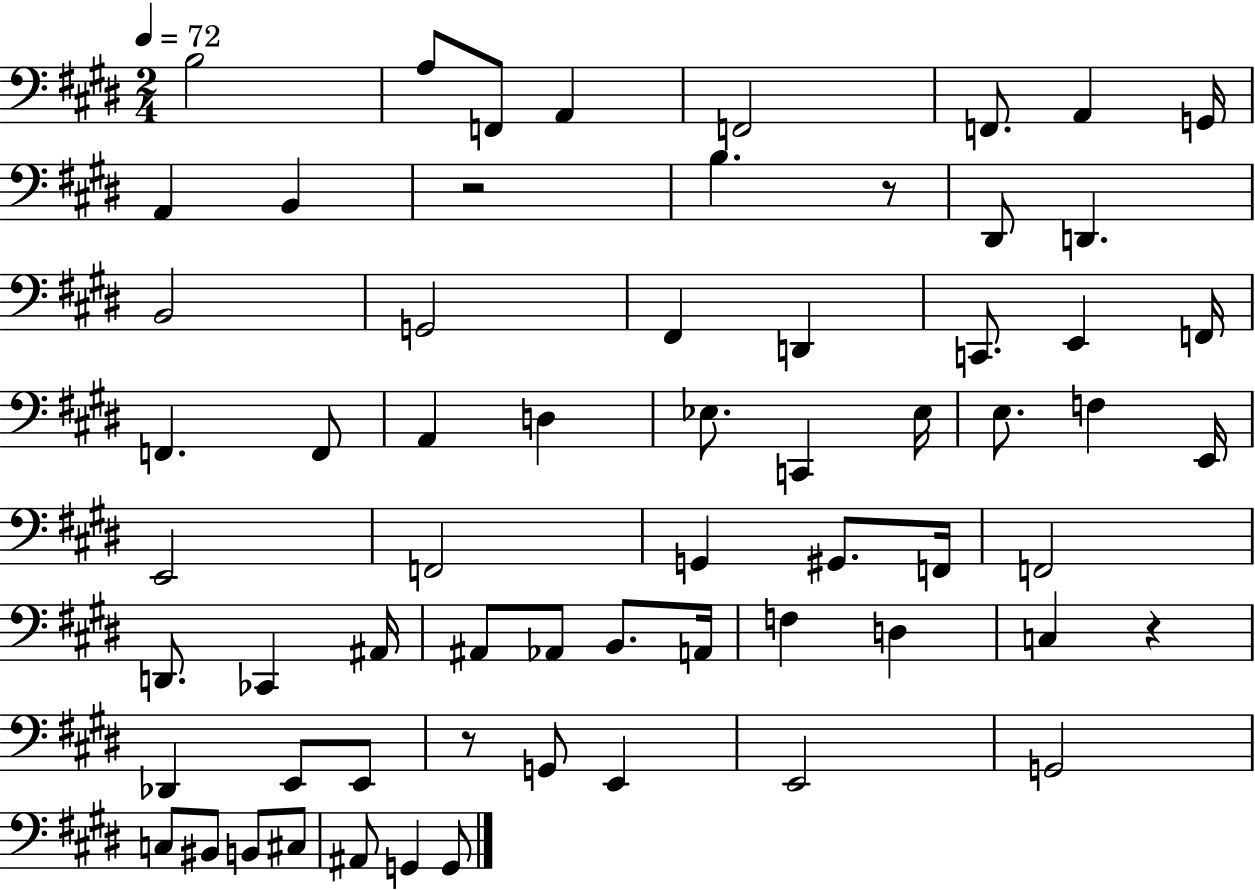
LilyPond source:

{
  \clef bass
  \numericTimeSignature
  \time 2/4
  \key e \major
  \tempo 4 = 72
  b2 | a8 f,8 a,4 | f,2 | f,8. a,4 g,16 | \break a,4 b,4 | r2 | b4. r8 | dis,8 d,4. | \break b,2 | g,2 | fis,4 d,4 | c,8. e,4 f,16 | \break f,4. f,8 | a,4 d4 | ees8. c,4 ees16 | e8. f4 e,16 | \break e,2 | f,2 | g,4 gis,8. f,16 | f,2 | \break d,8. ces,4 ais,16 | ais,8 aes,8 b,8. a,16 | f4 d4 | c4 r4 | \break des,4 e,8 e,8 | r8 g,8 e,4 | e,2 | g,2 | \break c8 bis,8 b,8 cis8 | ais,8 g,4 g,8 | \bar "|."
}